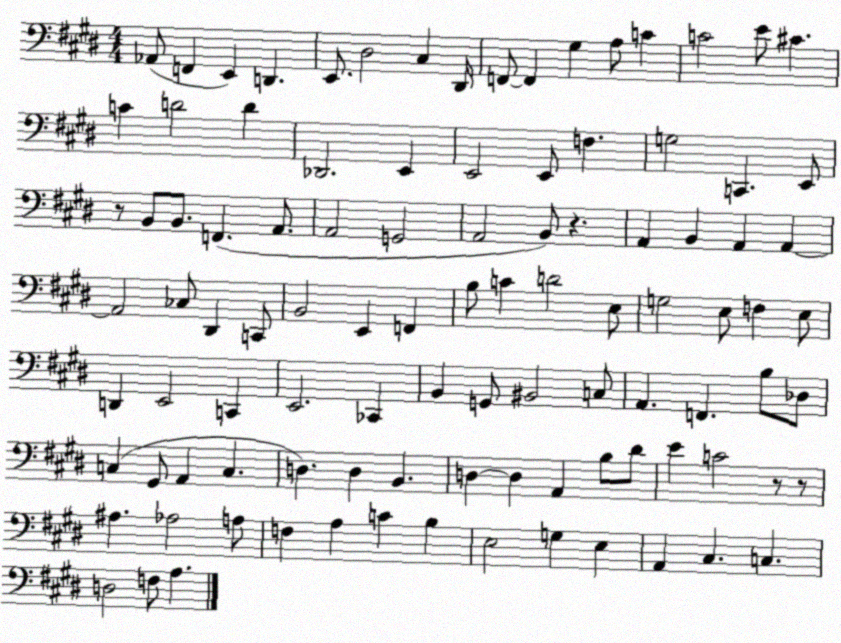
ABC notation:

X:1
T:
M:4/4
L:1/8
K:E clef=bass
(_A,, =F,,2 E,,2) =D,,3 | E,,3/2 D,4 C,2 D,,/2 | =F,,- =F,,2 G,2 A, =C2 | =C4 E ^C3 |
=C2 =D4 =D2 | _D,,6 E,,2 | E,,4 E,, =F,3 | =G,4 =C,,3 E,, |
z B,, B,,3/2 (=F,,3 A,,3/2 | A,,4 =G,,4 | A,,4 B,,) z3 | A,,2 B,,2 A,,2 A,,2- |
A,,4 _C, D,,2 =C,, | B,,4 E,,2 =F,,2 | B, =C2 =D4 E, | =G,4 E, =F,2 E, |
=D,,2 E,,4 =C,,2 | E,,6 _C,,2 | B,,2 =G,, ^B,,4 =C, | A,,3 =F,,3 B, _D, |
(=C,2 G,, A,,2 =C,3 | =D,3) =D,2 B,,3 | =D,2- =D,2 A,,2 B, ^D | E2 =C4 z z |
^A,3 _A,4 =A, | =F,2 A,2 =C2 B,2 | E,4 =G,2 E,2 | A,,2 C,3 =C,3 |
=D,4 =F, A,3 |]